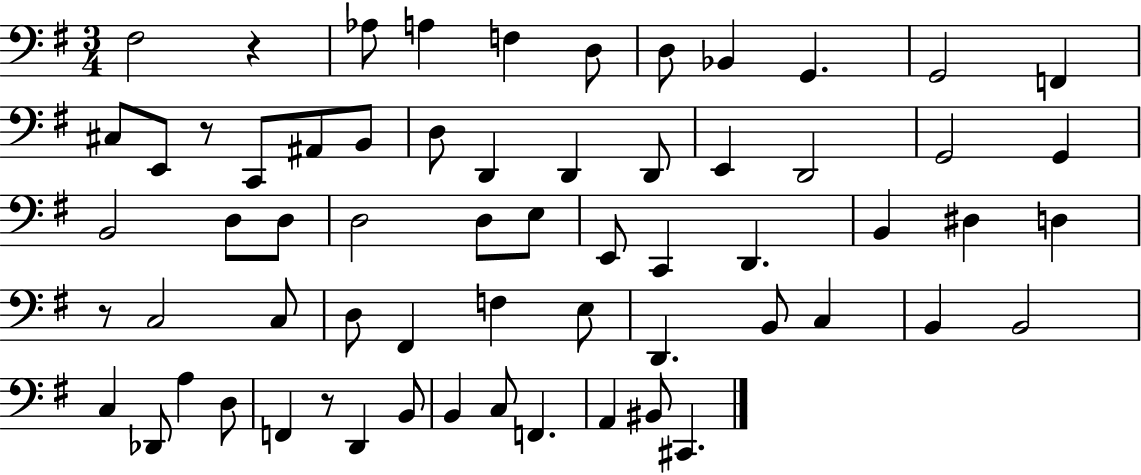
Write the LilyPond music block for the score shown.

{
  \clef bass
  \numericTimeSignature
  \time 3/4
  \key g \major
  fis2 r4 | aes8 a4 f4 d8 | d8 bes,4 g,4. | g,2 f,4 | \break cis8 e,8 r8 c,8 ais,8 b,8 | d8 d,4 d,4 d,8 | e,4 d,2 | g,2 g,4 | \break b,2 d8 d8 | d2 d8 e8 | e,8 c,4 d,4. | b,4 dis4 d4 | \break r8 c2 c8 | d8 fis,4 f4 e8 | d,4. b,8 c4 | b,4 b,2 | \break c4 des,8 a4 d8 | f,4 r8 d,4 b,8 | b,4 c8 f,4. | a,4 bis,8 cis,4. | \break \bar "|."
}